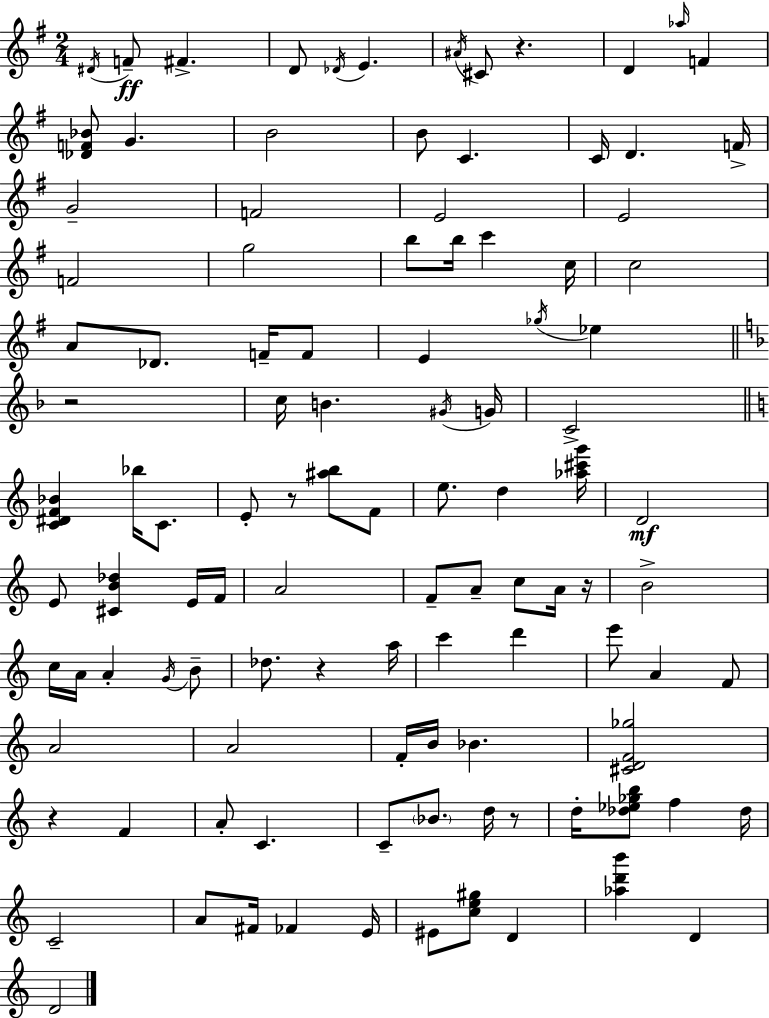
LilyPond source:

{
  \clef treble
  \numericTimeSignature
  \time 2/4
  \key g \major
  \acciaccatura { dis'16 }\ff f'8-- fis'4.-> | d'8 \acciaccatura { des'16 } e'4. | \acciaccatura { ais'16 } cis'8 r4. | d'4 \grace { aes''16 } f'4 | \break <des' f' bes'>8 g'4. | b'2 | b'8 c'4. | c'16 d'4. f'16-> | \break g'2-- | f'2 | e'2 | e'2 | \break f'2 | g''2 | b''8 b''16 c'''4 c''16 | c''2 | \break a'8 des'8. f'16-- f'8 | e'4 \acciaccatura { ges''16 } ees''4 | \bar "||" \break \key f \major r2 | c''16 b'4. \acciaccatura { gis'16 } g'16 | c'2-> | \bar "||" \break \key c \major <c' dis' f' bes'>4 bes''16 c'8. | e'8-. r8 <ais'' b''>8 f'8 | e''8. d''4 <aes'' cis''' g'''>16 | d'2\mf | \break e'8 <cis' b' des''>4 e'16 f'16 | a'2 | f'8-- a'8-- c''8 a'16 r16 | b'2-> | \break c''16 a'16 a'4-. \acciaccatura { g'16 } b'8-- | des''8. r4 a''16 | c'''4 d'''4 | e'''8 a'4 f'8 | \break a'2 | a'2 | f'16-. b'16 bes'4. | <cis' d' f' ges''>2 | \break r4 f'4 | a'8-. c'4. | c'8-- \parenthesize bes'8. d''16 r8 | d''16-. <des'' ees'' ges'' b''>8 f''4 des''16 | \break c'2-- | a'8 fis'16 fes'4 e'16 | eis'8 <c'' e'' gis''>8 d'4 | <aes'' d''' b'''>4 d'4 | \break d'2 | \bar "|."
}